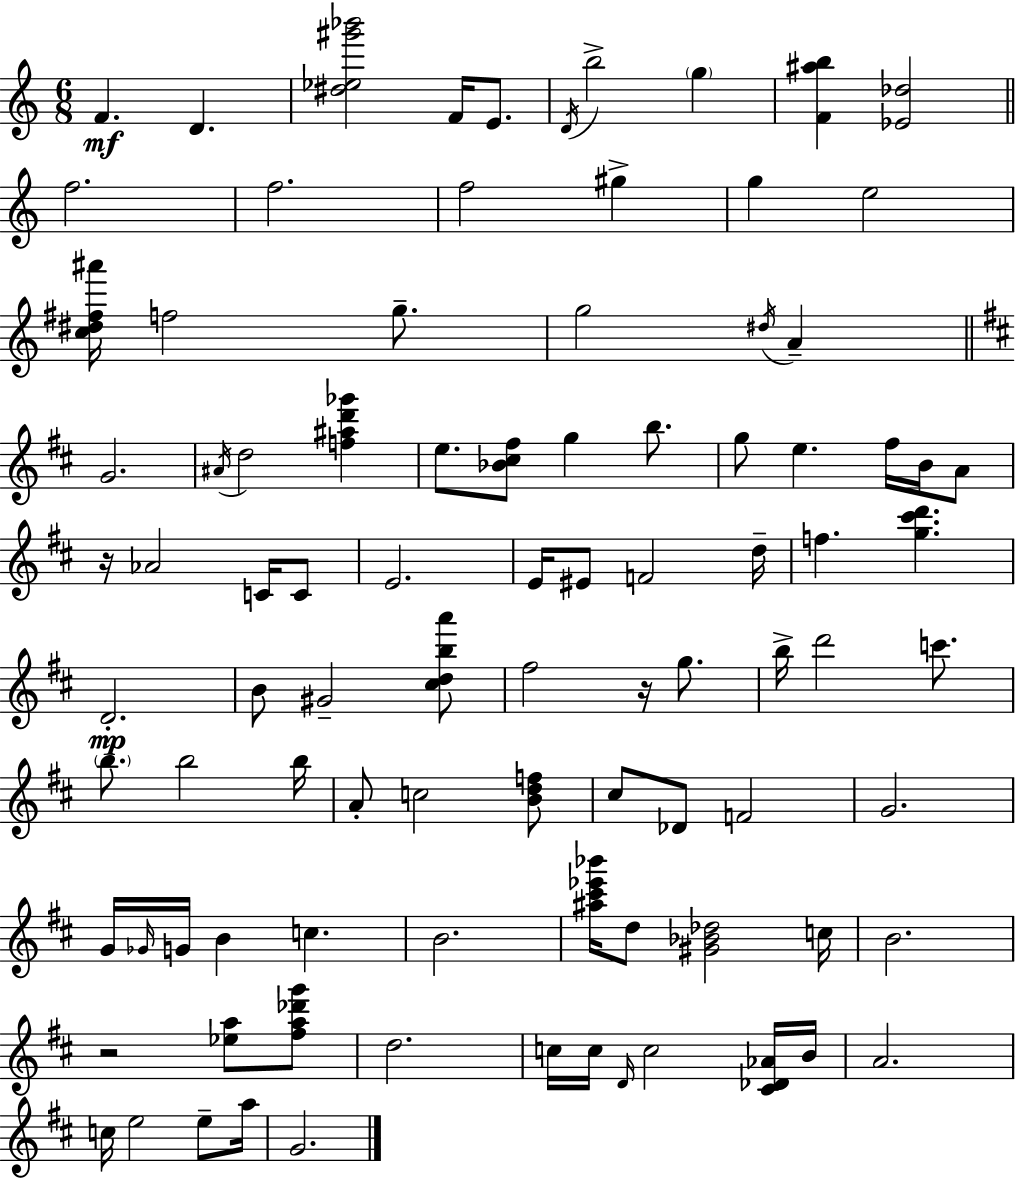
X:1
T:
M:6/8
L:1/8
K:Am
!mf!F3 D3 | [^d_e^g'_b']4 F/2 =E3/2 | {/D/2} !accent!b4 g2 | [F^ab]2 [_E_d]4 ||
K:Am
f6 | f6 | f4 !accent!^g2 | g2 e4 |
[c^d^f^a']/2 =f4 !tenuto!g3/2 | g4 {/^d/2} !tenuto!A2 ||
K:D
G6 | {/^A/2} d4 [=f^ad'_g']2 | e3/2 [_Bcf] g2 =b3/2 | g e3 f/2 B/2 A |
z/2 _A4 =C/2 =C | E6 | E/2 ^E =F4 !tenuto!d/2 | =f3 [gc'd']3 |
!mp!.D6 | B !tenuto!^G4 [cdba'] | f4 z/2 g3/2 | !accent!b/2 d'4 =c'3/2 |
b3/2 b4 b/2 | .A =c4 [Bd=f] | c _D =F4 | G6 |
G/2 {_G/2} =G/2 B2 =c3 | B6 | [^ac'_e'_b']/2 d [^G_B_d]4 =c/2 | B6 |
z4 [_ea] [fa_d'g'] | d6 | =c/2 =c/2 {D/2} =c4 [^C_D_A]/2 B/2 | A6 |
=c/2 e4 !tenuto!e a/2 | G6 |]